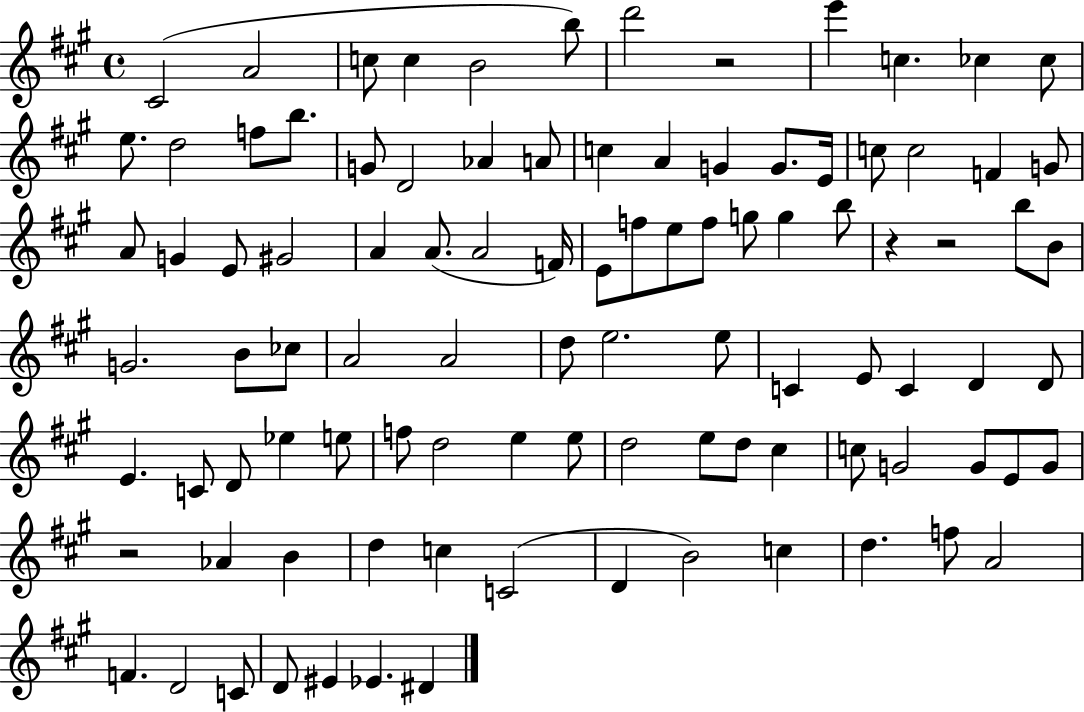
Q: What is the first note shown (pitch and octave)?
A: C#4